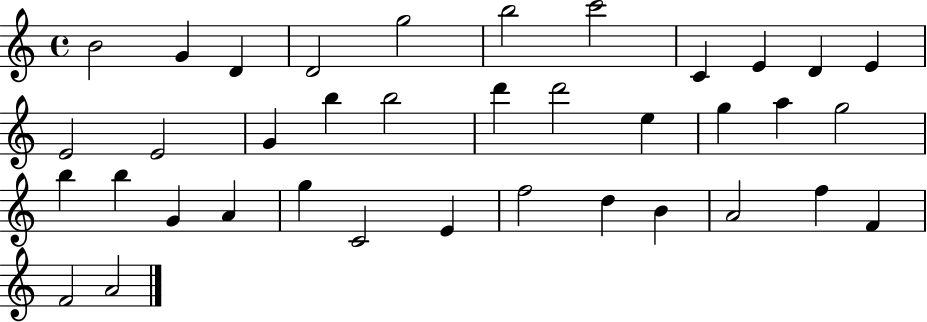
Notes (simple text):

B4/h G4/q D4/q D4/h G5/h B5/h C6/h C4/q E4/q D4/q E4/q E4/h E4/h G4/q B5/q B5/h D6/q D6/h E5/q G5/q A5/q G5/h B5/q B5/q G4/q A4/q G5/q C4/h E4/q F5/h D5/q B4/q A4/h F5/q F4/q F4/h A4/h